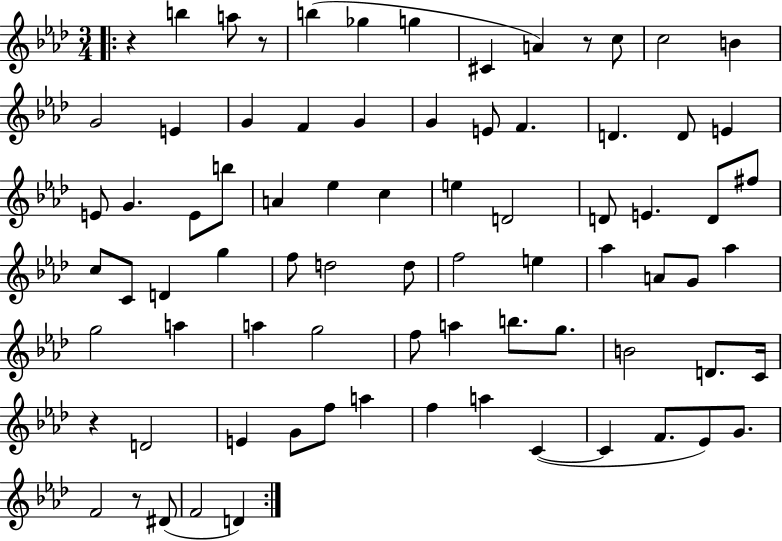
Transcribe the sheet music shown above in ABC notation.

X:1
T:
M:3/4
L:1/8
K:Ab
|: z2 =b2 =a z | (=b2 _g2 =g2 | ^C2 =A2) z =c | c4 =B2 |
G4 =E2 | G2 F2 G2 | G2 =E F3 | =D3 =D =E2 |
=E G3 =E =b | =A2 e2 c2 | =e2 =D4 | =D =E3 =D ^f |
c C =D2 g2 | f =d4 =d | f4 =e2 | a2 =A G _a2 |
g4 =a2 | =a2 g4 | f =a2 =b3/2 g3/2 | =B4 =D3/2 C/2 |
z2 =D4 | =E2 G f =a2 | f2 =a2 (C2- | C2 F3/2 E) G3/2 |
F4 z (^D | F4 =D2) :|